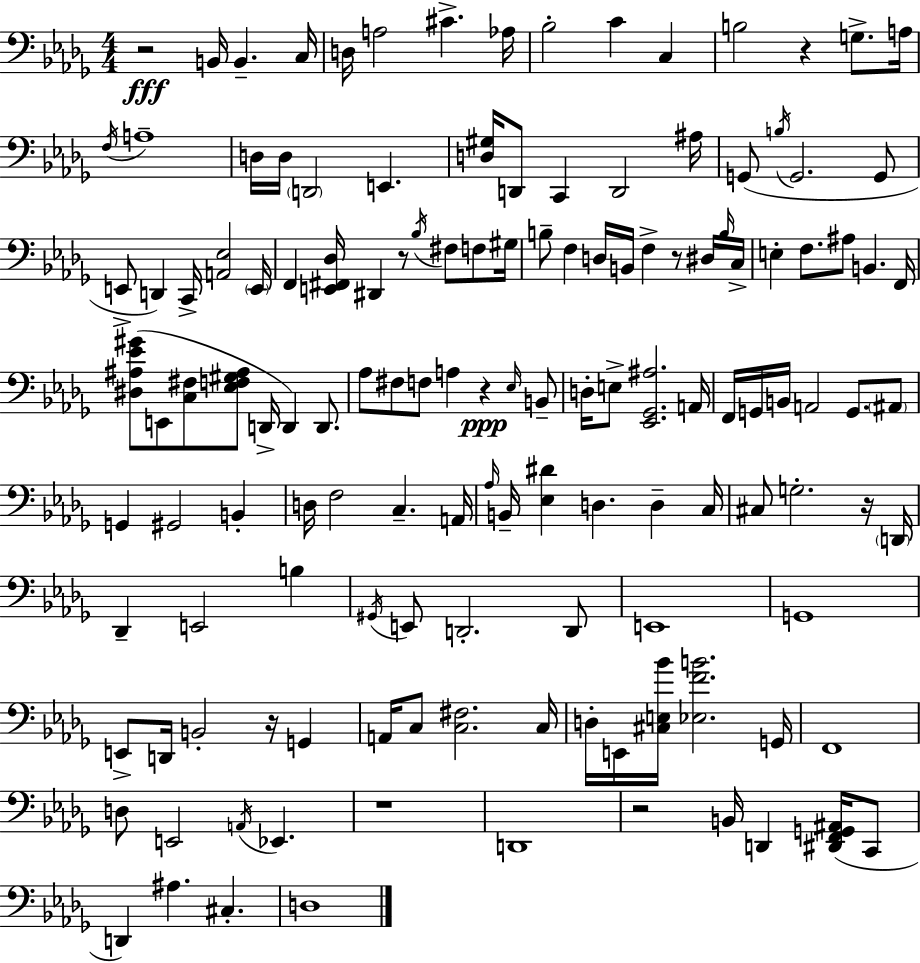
X:1
T:
M:4/4
L:1/8
K:Bbm clef=bass
!fff!z4 =B,,/2 !tenuto!=B,,3 C,/2 | =D,/2 =A,4 !accent!^C3 _A,/2 | .B,4 C2 C,2 | =B,4 z2 !accent!=G,3/2 =A,/2 |
{/F,/2} !tenuto!=A,8 | =D,/2 =D,/2 =D,,4 =E,,3 | [=D,^G,]/2 =D,, C,,2 =D,,4 ^A,/2 | (=G,, {/=B,/2} =G,,6 =G,, |
!accent!=E,, =D,,2) !accent!C,,/2 [=A,,_E,]4 =E,,/2 | F,,2 [=E,,^F,,D,]/2 ^D,,2 z {/B,/2} ^F, =F, ^G,/2 | !tenuto!=B, F,2 =D,/2 =B,,/2 !accent!F,2 z ^D,/2 {=B,/2} !accent!C,/2 | .=E,2 F,3/2 ^A, =B,,3 F,,/2 |
([^D,^A,E^G] =E,, [C,^F,] [_E,=F,^G,^A,] !accent!=D,,/2 =D,,2) =D,,3/2 | A, ^F, =F, =A,2 !ppp!z2 {E,/2} !tenuto!=B,, | .=D,/2 !accent!=E, [_E,,G,,^A,]6 =A,,/2 | F,,/2 =G,,/2 =B,,/2 =A,,4 =G,,3/2 ^A,, |
=G,,2 ^G,,4 .=B,,2 | =D,/2 F,4 !tenuto!C,3 =A,,/2 | {A,/2} !tenuto!=B,,/2 [E,^D]2 =D,3 !tenuto!=D,2 C,/2 | ^C, .=G,6 z/2 =D,,/2 |
!tenuto!D,,2 =E,,4 =B,2 | {/^G,,/2} =E,, .=D,,6 =D,, | =E,,8 | =G,,8 |
!accent!=E,, =D,,/2 .=B,,4 z/2 =G,,2 | =A,,/2 C, [C,^F,]6 C,/2 | .=D,/2 =E,,/2 [^C,=E,B]/2 [_E,F=B]6 =G,,/2 | F,,8 |
=D, =E,,4 {/=A,,/2} _E,,3 | z8 | =D,,8 | z4 =B,,/2 =D,,2 ([^D,,F,,=G,,^A,,]/2 C,, |
=D,,2) ^A,3 .^C,3 | =D,8 |]